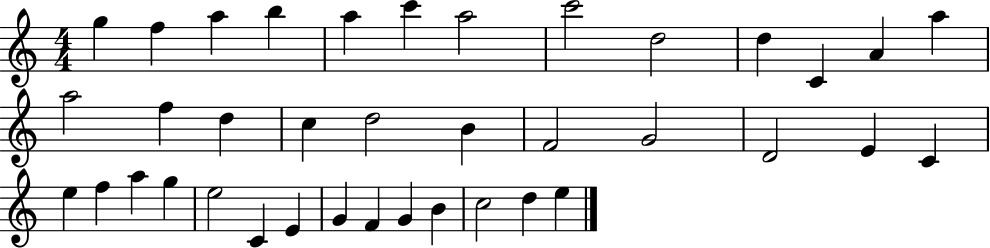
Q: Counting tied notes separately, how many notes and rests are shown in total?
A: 38